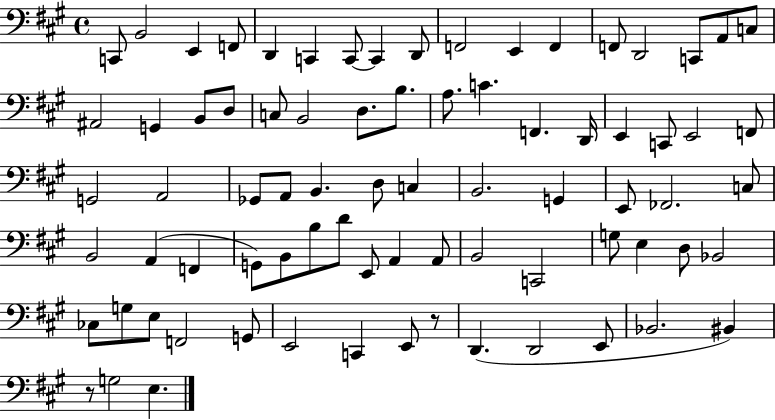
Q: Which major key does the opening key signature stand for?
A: A major